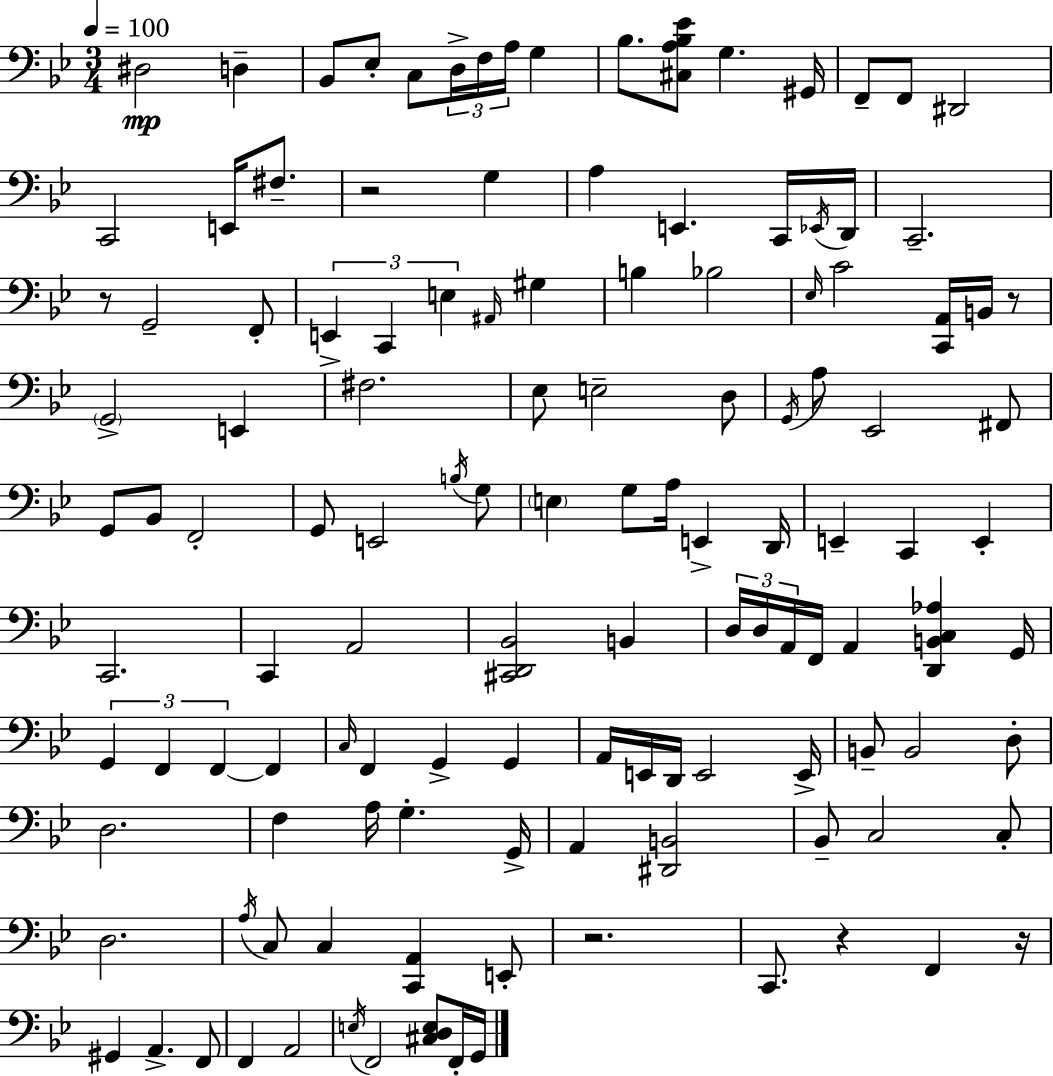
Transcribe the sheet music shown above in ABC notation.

X:1
T:
M:3/4
L:1/8
Q:1/4=100
K:Gm clef=bass
!mp!^D,4 !tenuto!=D,2 | B,, .E, C, (3!accent!D,/2 F,/2 A,/2 G,2 | B,3/2 [^C,A,B,E] G,3 ^G,,/2 | !tenuto!F,, F,, ^D,,4 |
C,,4 =E,,/2 !tenuto!^F,3/2 | z4 G,2 | A,2 =E,,3 C,,/2 {/_E,,/2} D,,/2 | !tenuto!C,,6 |
z !tenuto!G,,4 .F,, | (3!accent!=E,,2 C,,2 =E,2 {^A,,/2} ^G,2 | =B,2 _B,4 | {E,/2} C4 [C,,A,,]/2 =B,,/2 z |
!accent!G,,4 =E,,2 | ^F,6 | E, !tenuto!=E,4 D, | {/G,,/2} A, E,,4 ^F,, |
G,, B,, .F,,4 | G,, =E,,4 {/=B,/2} G, | =E,2 G, A,/2 !accent!=E,,2 D,,/2 | !tenuto!=E,,2 C,,2 .=E,,2 |
C,,6 | C,,2 A,,4 | [^C,,D,,B,,]4 =B,,2 | (3D,/2 D,/2 A,,/2 F,,/2 A,,2 [D,,=B,,C,_A,]2 G,,/2 |
(3G,,2 F,,2 F,,2- F,,2 | {C,/2} F,,2 !accent!G,,2 G,,2 | A,,/2 =E,,/2 D,,/2 =E,,4 !accent!=E,,/2 | !tenuto!=B,, =B,,4 .D, |
D,6 | F,2 A,/2 .G,3 !accent!G,,/2 | A,,2 [^D,,=B,,]4 | !tenuto!B,, C,4 .C, |
D,6 | {/A,/2} C, C,2 [C,,A,,]2 .=E,, | z6 | C,,3/2 z2 F,,2 z/2 |
^G,,2 !accent!A,,3 F,, | F,,2 A,,4 | {/=E,/2} F,,4 [^C,D,=E,] .F,,/2 G,,/2 |]